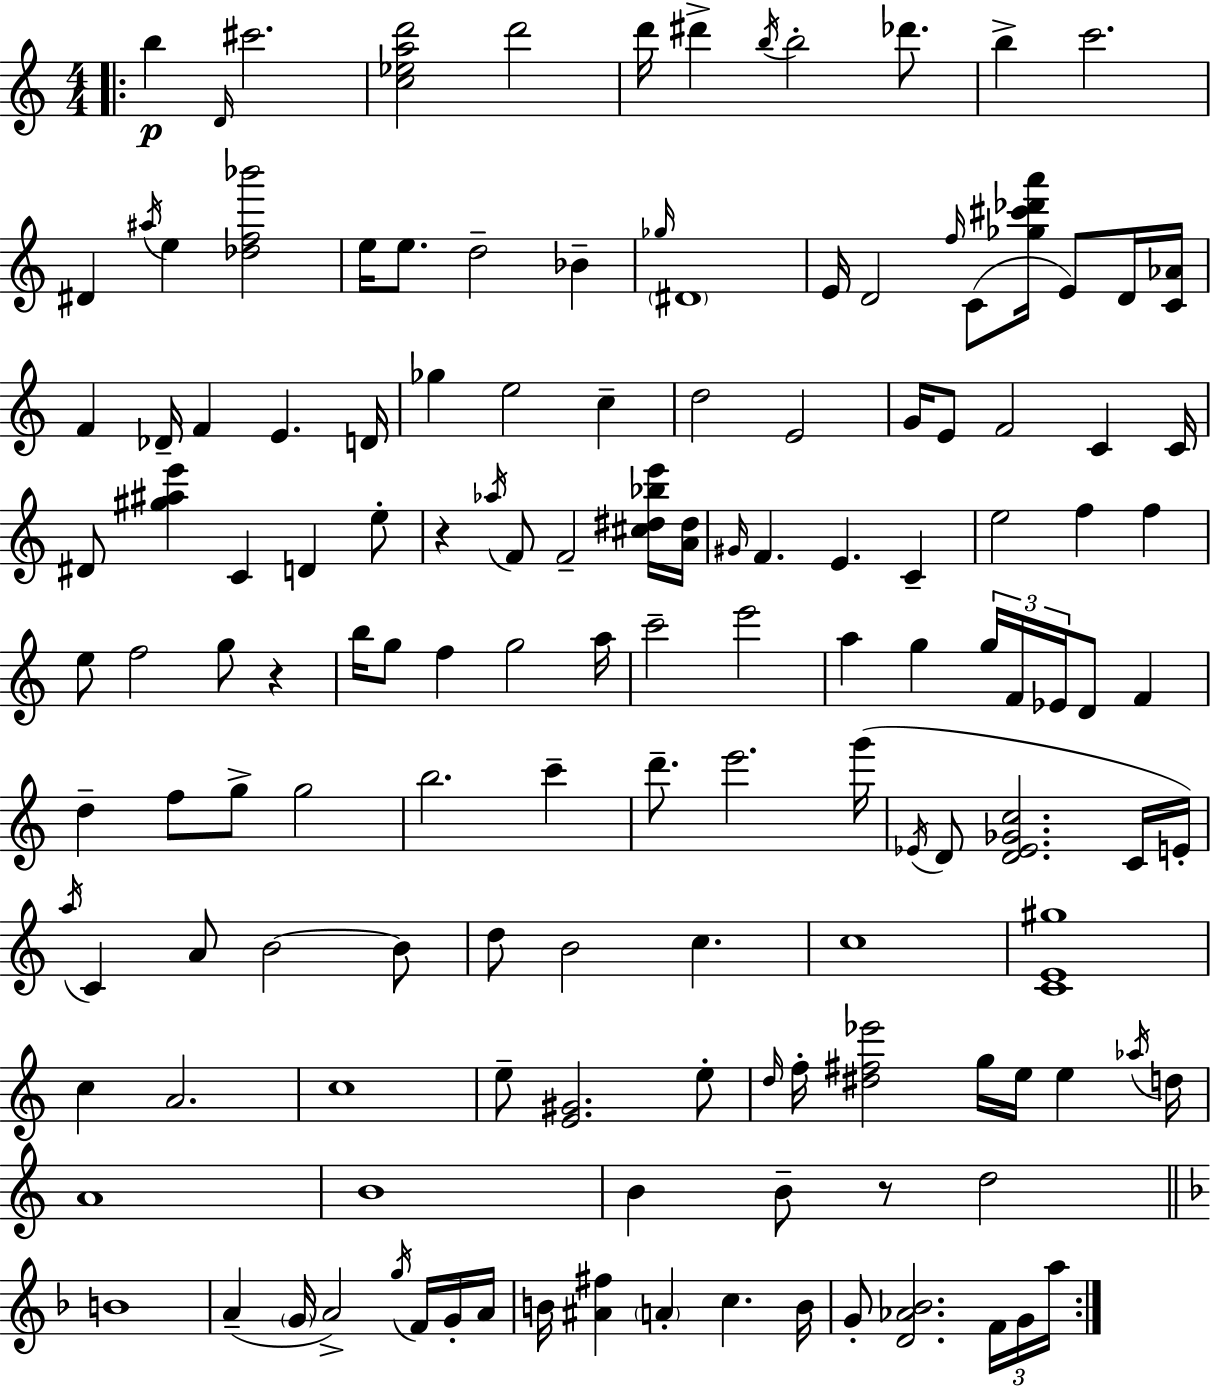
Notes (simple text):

B5/q {D4/s} C#6/h. [C5,Eb5,A5,D6]/h D6/h D6/s D#6/q {B5/s} B5/h Db6/e. B5/q C6/h. D#4/q {A#5/s} E5/q [Db5,F5,Bb6]/h E5/s E5/e. D5/h Bb4/q {Gb5/s} D#4/w E4/s D4/h {F5/s} C4/e [Gb5,C#6,Db6,A6]/s E4/e D4/s [C4,Ab4]/s F4/q Db4/s F4/q E4/q. D4/s Gb5/q E5/h C5/q D5/h E4/h G4/s E4/e F4/h C4/q C4/s D#4/e [G#5,A#5,E6]/q C4/q D4/q E5/e R/q {Ab5/s} F4/e F4/h [C#5,D#5,Bb5,E6]/s [A4,D#5]/s {G#4/s} F4/q. E4/q. C4/q E5/h F5/q F5/q E5/e F5/h G5/e R/q B5/s G5/e F5/q G5/h A5/s C6/h E6/h A5/q G5/q 3(G5/s F4/s Eb4/s) D4/e F4/q D5/q F5/e G5/e G5/h B5/h. C6/q D6/e. E6/h. G6/s {Eb4/s} D4/e [D4,Eb4,Gb4,C5]/h. C4/s E4/s {A5/s} C4/q A4/e B4/h B4/e D5/e B4/h C5/q. C5/w [C4,E4,G#5]/w C5/q A4/h. C5/w E5/e [E4,G#4]/h. E5/e {D5/s} F5/s [D#5,F#5,Eb6]/h G5/s E5/s E5/q {Ab5/s} D5/s A4/w B4/w B4/q B4/e R/e D5/h B4/w A4/q G4/s A4/h {G5/s} F4/s G4/s A4/s B4/s [A#4,F#5]/q A4/q C5/q. B4/s G4/e [D4,Ab4,Bb4]/h. 3(F4/s G4/s A5/s)